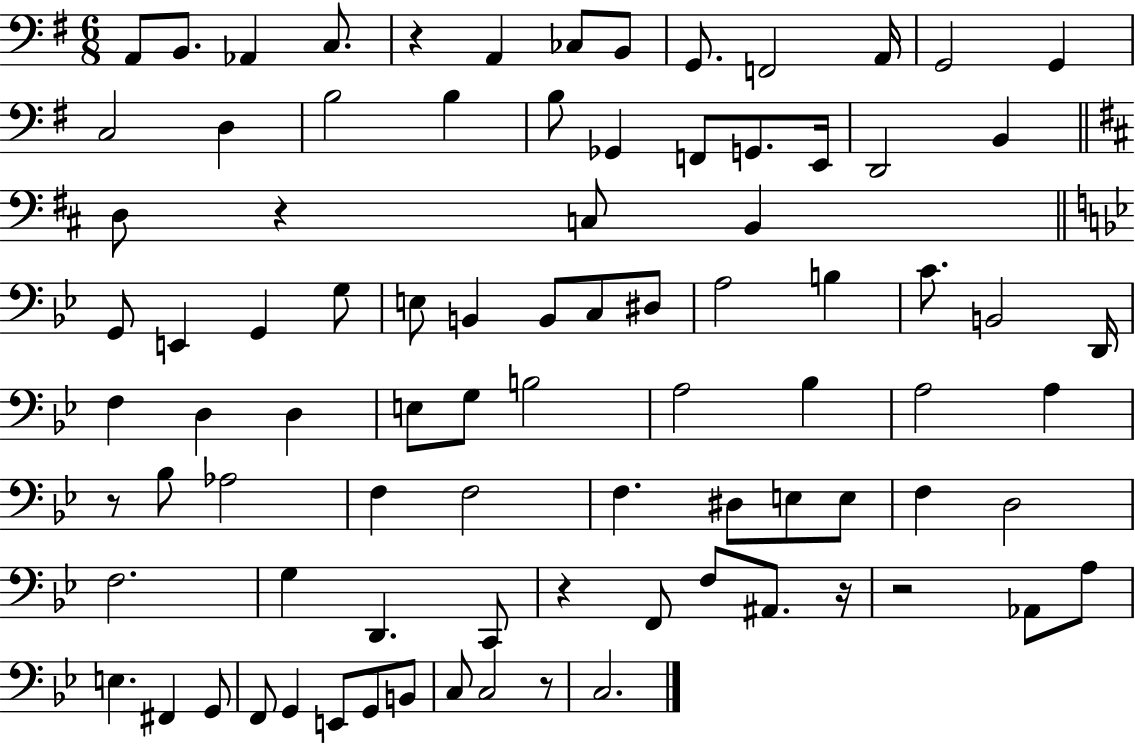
X:1
T:
M:6/8
L:1/8
K:G clef=bass
A,, B,,3/2 _A,,2 C,3/2 | z2 A,,2 _C, B,, | G,,3/2 =F,,4 A,,/2 | G,,4 G,,2 |
C,4 D,2 | B,4 B,2 | B, _G,,2 =F,, =G,,3/2 E,,/2 | D,,4 B,,2 ||
K:D clef=bass
D, z2 =C, B,,2 ||
K:Gm clef=bass
G,, =E,,2 G,,2 G, | =E, =B,,2 =B,, C, ^D, | A,4 =B,2 | C3/2 =B,,4 D,,/2 |
F,2 D,2 D,2 | =E, G, =B,4 | A,4 B,2 | A,4 A,2 |
z B, _A,4 | F,2 F,4 | F,3 ^D, =E, =E, | F,2 D,4 |
F,6 | G,2 D,,3 C,, | z2 F,, F, ^A,,3/2 z/2 | z4 _A,, =A, |
=E,3 ^F,,2 G,, | F,, G,,2 =E,, G,, =B,, | C, C,4 z | C,6 |]